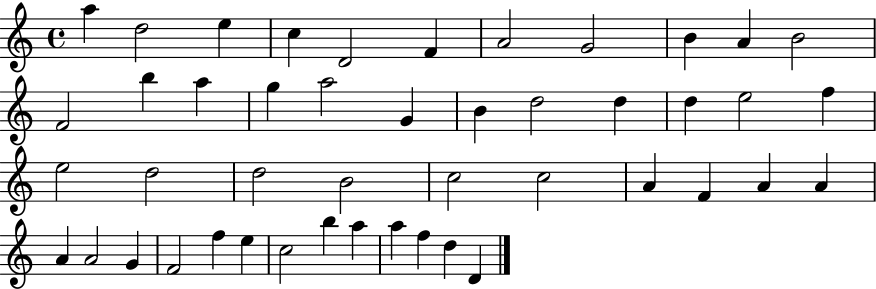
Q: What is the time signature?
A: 4/4